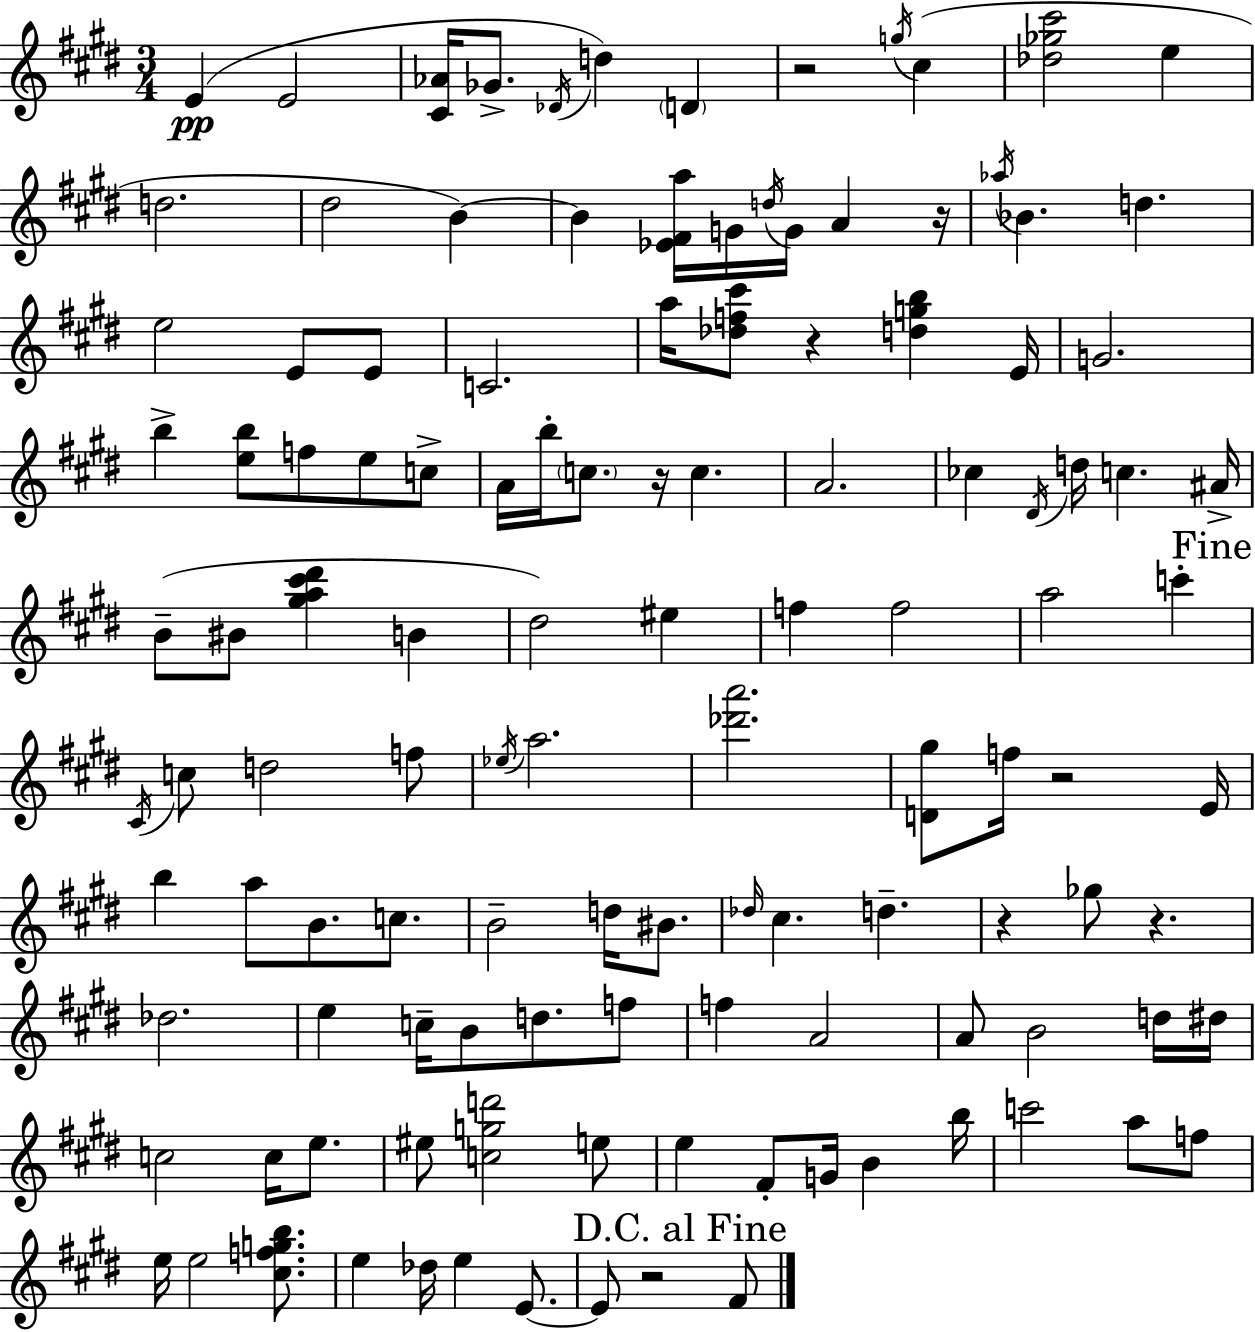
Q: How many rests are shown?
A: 8